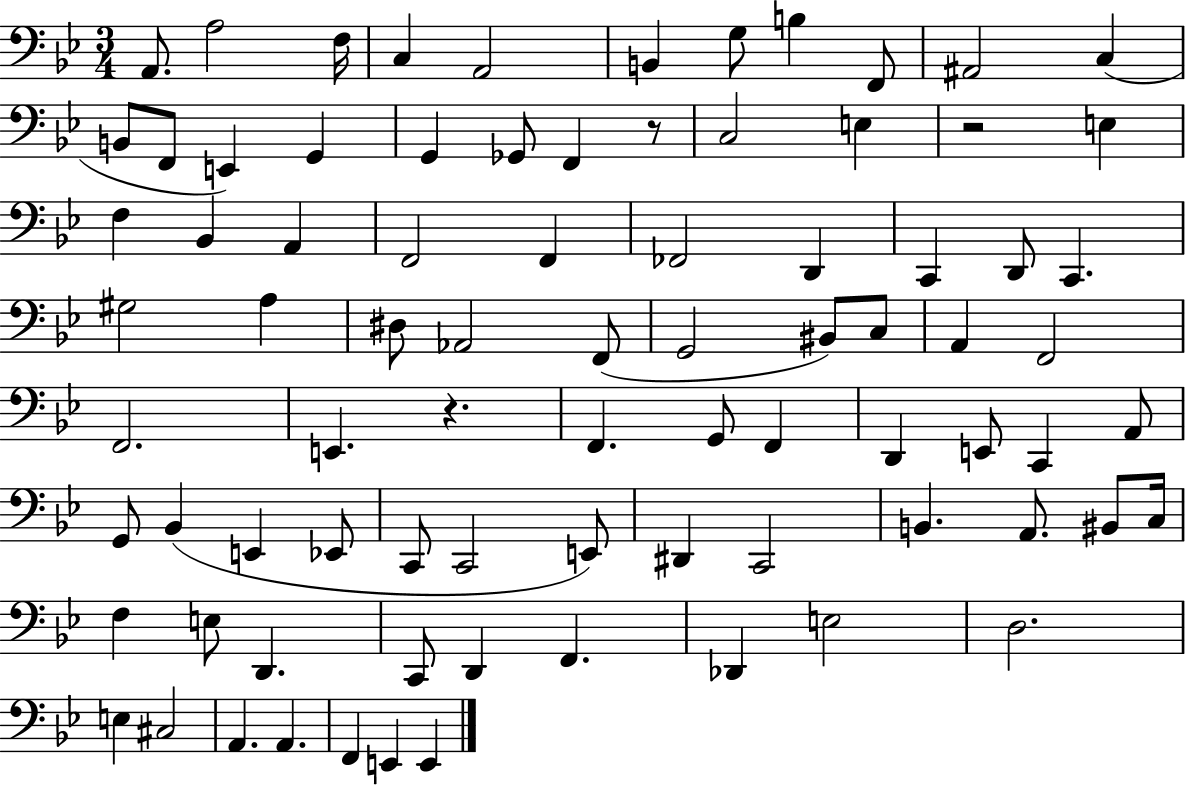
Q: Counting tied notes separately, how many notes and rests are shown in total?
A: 82